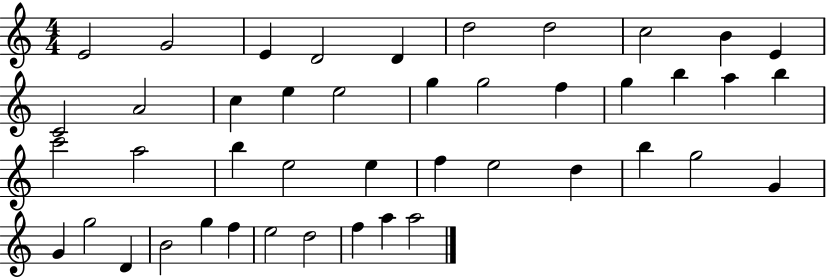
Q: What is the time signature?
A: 4/4